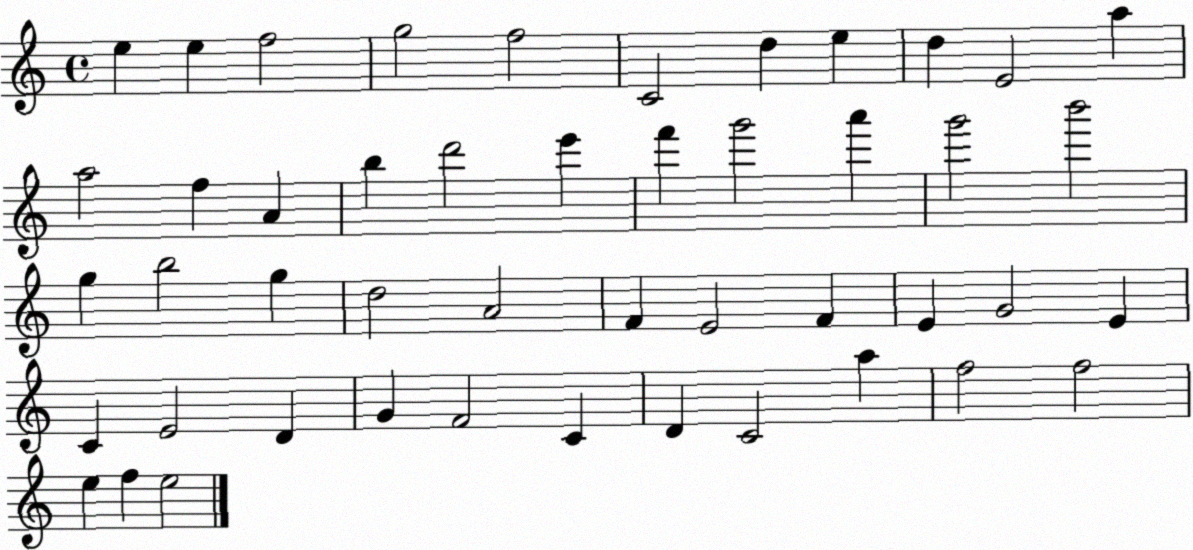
X:1
T:
M:C
L:1/8
K:C
e2 e2 f4 | g4 f4 | C4 d2 e2 | d2 E4 a2 |
a4 f2 A2 | b2 d'4 e'2 | f'2 g'4 a'2 | g'4 b'4 |
g2 b4 g2 | d4 A4 | F2 E4 F2 | E2 G4 E2 |
C2 E4 D2 | G2 F4 C2 | D2 C4 a2 | f4 f4 |
e2 f2 e4 |]